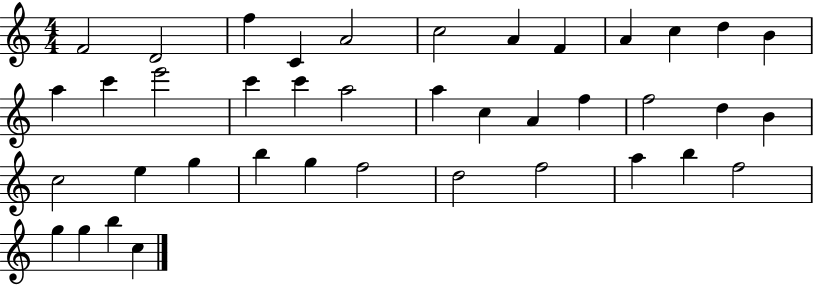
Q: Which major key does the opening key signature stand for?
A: C major